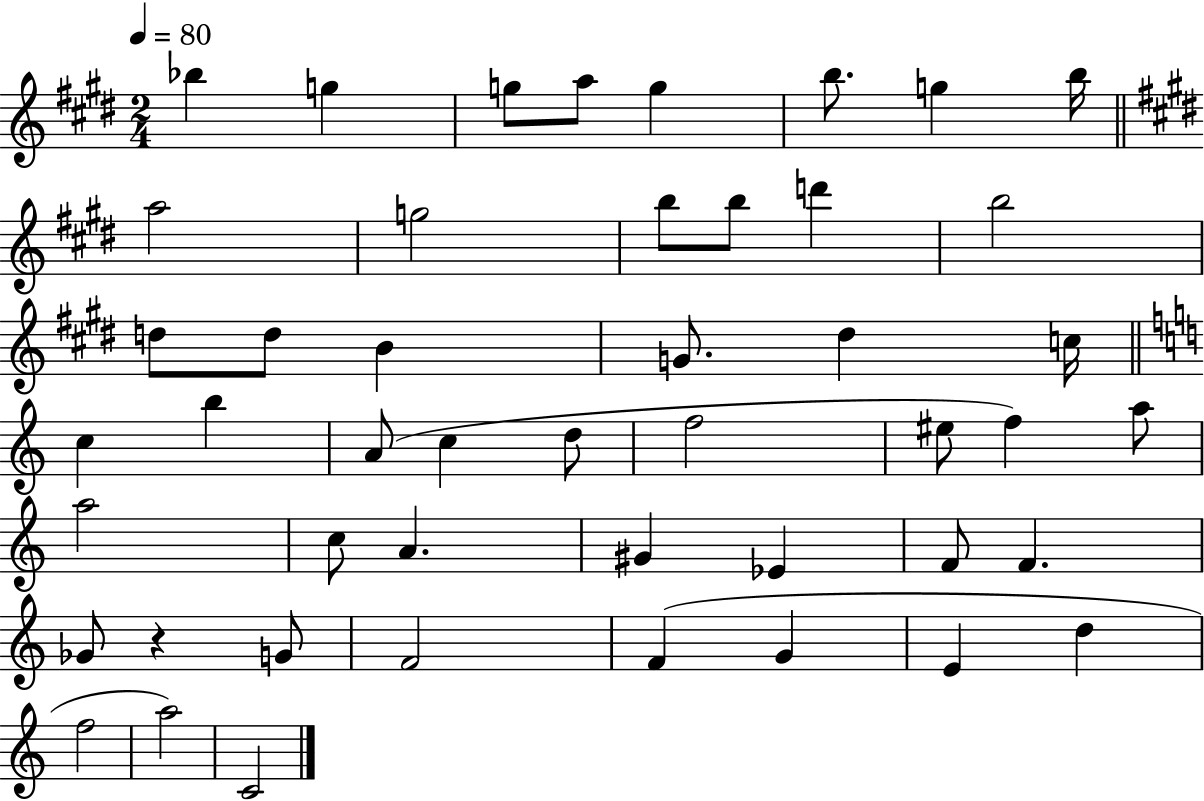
{
  \clef treble
  \numericTimeSignature
  \time 2/4
  \key e \major
  \tempo 4 = 80
  bes''4 g''4 | g''8 a''8 g''4 | b''8. g''4 b''16 | \bar "||" \break \key e \major a''2 | g''2 | b''8 b''8 d'''4 | b''2 | \break d''8 d''8 b'4 | g'8. dis''4 c''16 | \bar "||" \break \key c \major c''4 b''4 | a'8( c''4 d''8 | f''2 | eis''8 f''4) a''8 | \break a''2 | c''8 a'4. | gis'4 ees'4 | f'8 f'4. | \break ges'8 r4 g'8 | f'2 | f'4( g'4 | e'4 d''4 | \break f''2 | a''2) | c'2 | \bar "|."
}